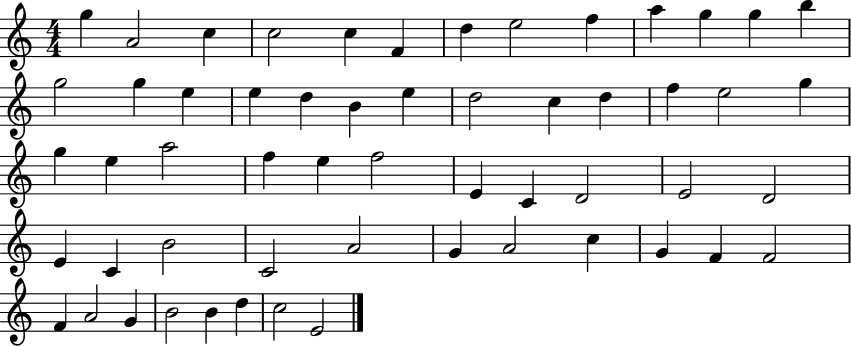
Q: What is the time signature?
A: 4/4